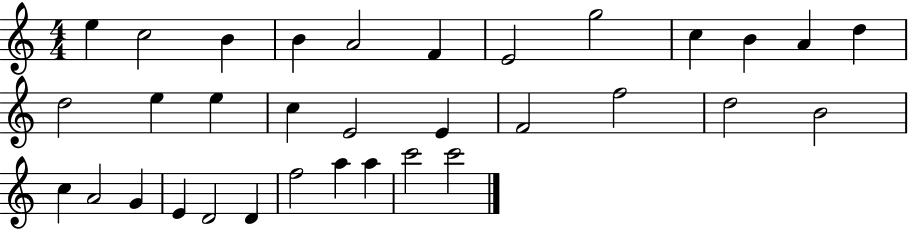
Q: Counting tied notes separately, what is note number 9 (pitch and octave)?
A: C5